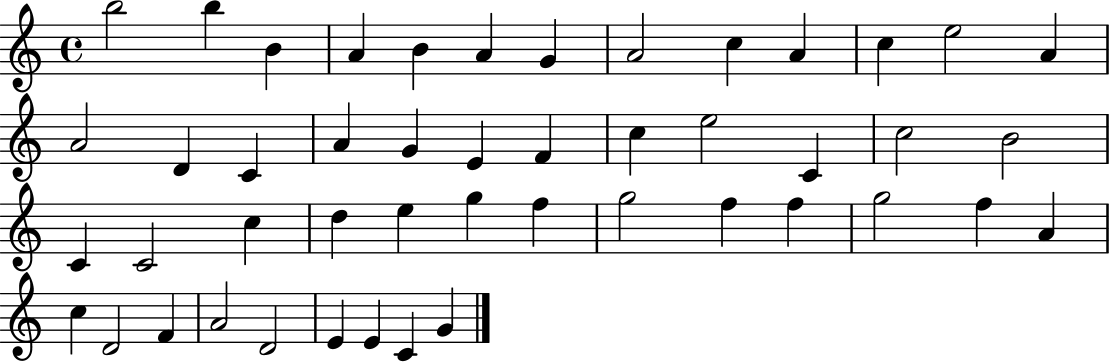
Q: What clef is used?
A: treble